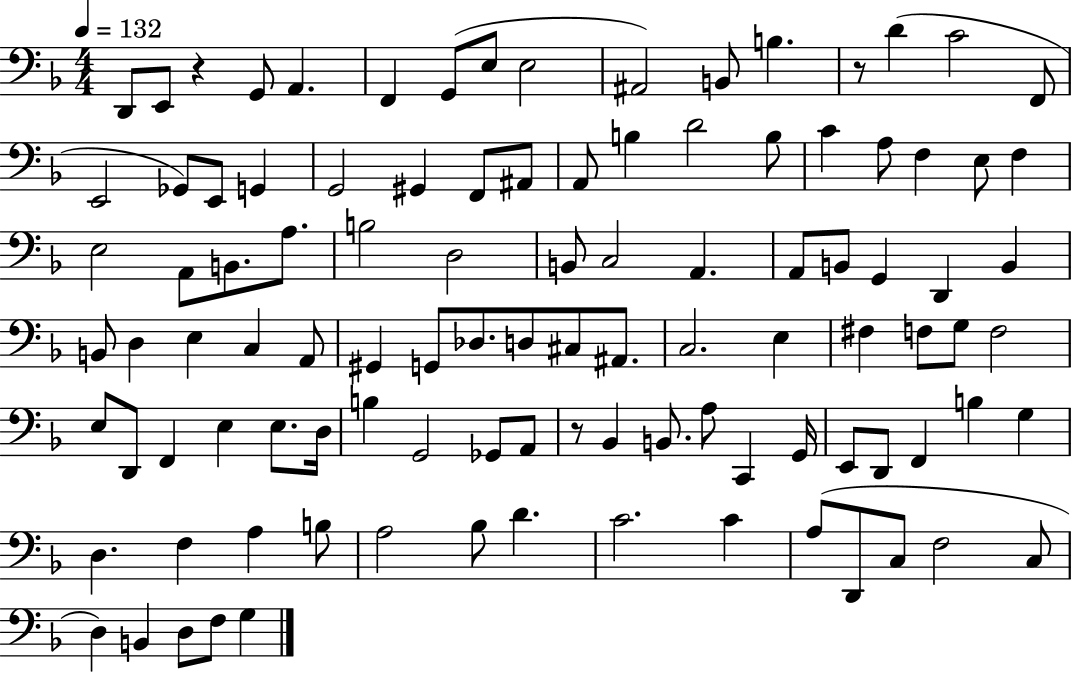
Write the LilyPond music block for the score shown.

{
  \clef bass
  \numericTimeSignature
  \time 4/4
  \key f \major
  \tempo 4 = 132
  d,8 e,8 r4 g,8 a,4. | f,4 g,8( e8 e2 | ais,2) b,8 b4. | r8 d'4( c'2 f,8 | \break e,2 ges,8) e,8 g,4 | g,2 gis,4 f,8 ais,8 | a,8 b4 d'2 b8 | c'4 a8 f4 e8 f4 | \break e2 a,8 b,8. a8. | b2 d2 | b,8 c2 a,4. | a,8 b,8 g,4 d,4 b,4 | \break b,8 d4 e4 c4 a,8 | gis,4 g,8 des8. d8 cis8 ais,8. | c2. e4 | fis4 f8 g8 f2 | \break e8 d,8 f,4 e4 e8. d16 | b4 g,2 ges,8 a,8 | r8 bes,4 b,8. a8 c,4 g,16 | e,8 d,8 f,4 b4 g4 | \break d4. f4 a4 b8 | a2 bes8 d'4. | c'2. c'4 | a8( d,8 c8 f2 c8 | \break d4) b,4 d8 f8 g4 | \bar "|."
}